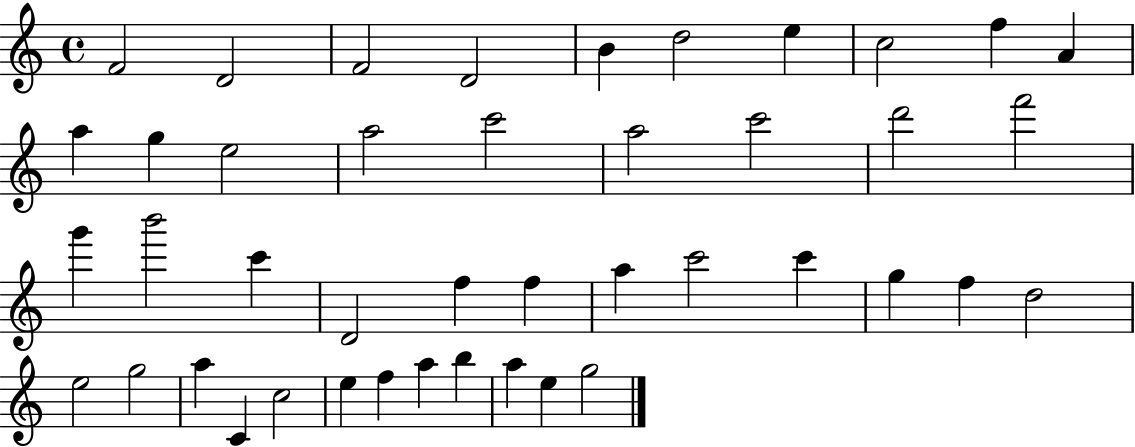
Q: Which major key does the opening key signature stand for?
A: C major